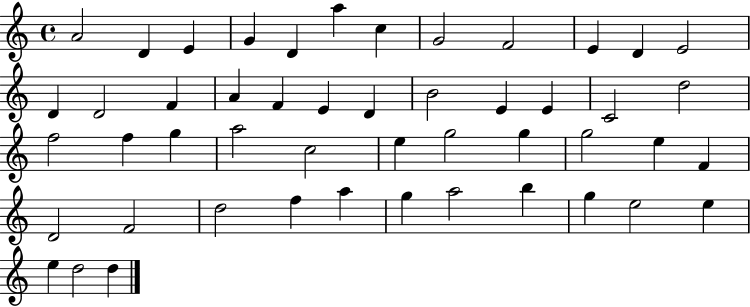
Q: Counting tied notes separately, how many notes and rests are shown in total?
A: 49